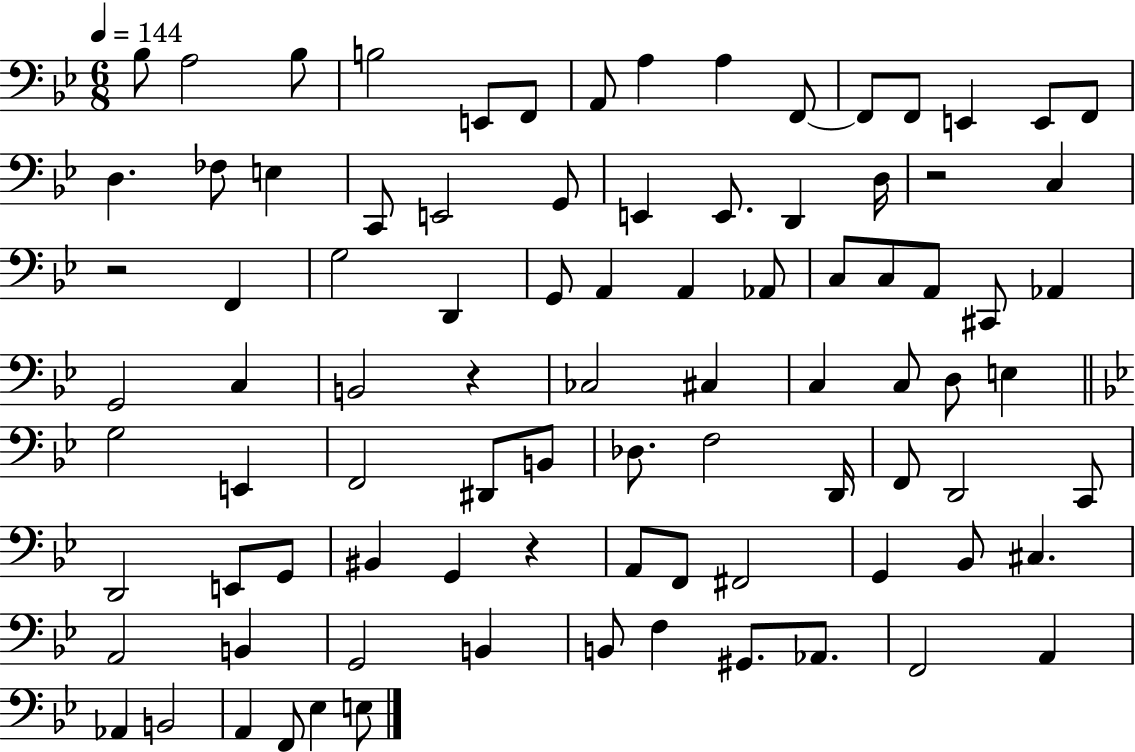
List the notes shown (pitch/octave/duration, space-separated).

Bb3/e A3/h Bb3/e B3/h E2/e F2/e A2/e A3/q A3/q F2/e F2/e F2/e E2/q E2/e F2/e D3/q. Fb3/e E3/q C2/e E2/h G2/e E2/q E2/e. D2/q D3/s R/h C3/q R/h F2/q G3/h D2/q G2/e A2/q A2/q Ab2/e C3/e C3/e A2/e C#2/e Ab2/q G2/h C3/q B2/h R/q Cb3/h C#3/q C3/q C3/e D3/e E3/q G3/h E2/q F2/h D#2/e B2/e Db3/e. F3/h D2/s F2/e D2/h C2/e D2/h E2/e G2/e B#2/q G2/q R/q A2/e F2/e F#2/h G2/q Bb2/e C#3/q. A2/h B2/q G2/h B2/q B2/e F3/q G#2/e. Ab2/e. F2/h A2/q Ab2/q B2/h A2/q F2/e Eb3/q E3/e